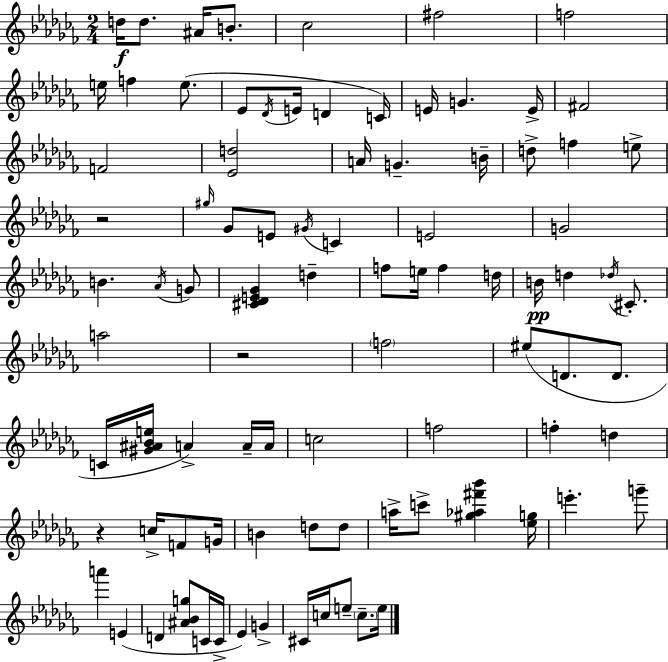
X:1
T:
M:2/4
L:1/8
K:Abm
!f!=d/2 =d3/2 ^A/2 .=B3/2 | c4 | ^f4 | =f4 |
=e/2 =f2 (=e3/2 | E {/D/2} =E/2 =D2 =C/2) | =E/2 =G3 !accent!=E/2 | ^F4 |
=F4 | [E=d]4 | =A/2 !tenuto!=G3 !tenuto!=B/2 | !accent!=d =f2 !accent!=e |
z4 | {^g/2} _G =E {/^G/2} =C2 | =E4 | =G4 |
=B3 {/A/2} =G | [^CD=EG]2 !tenuto!=d2 | =f =e/2 =f2 =d/2 | !pp!=B/2 =d2 {/_d/2} .^C3/2 |
=a4 | z4 | =f4 | (^e =D3/2 =D3/2 |
=C/2 [^G^AB=e]/2 !accent!=A2) !tenuto!=A/2 =A/2 | =c4 | =f4 | .=f2 =d2 |
z2 !accent!=c/2 =F =G/2 | =B2 =d =d | !accent!=a/2 !accent!=c' [^g_a^f'b']2 [e=g]/2 | .=e'3 !tenuto!=g' |
=a'2 (=E2 | =D2 [^AB=g] =C/2 !accent!=C/2 | E2) !accent!=G2 | ^C/2 =c/2 !tenuto!=e !tenuto!=c3/2 =e/2 |]